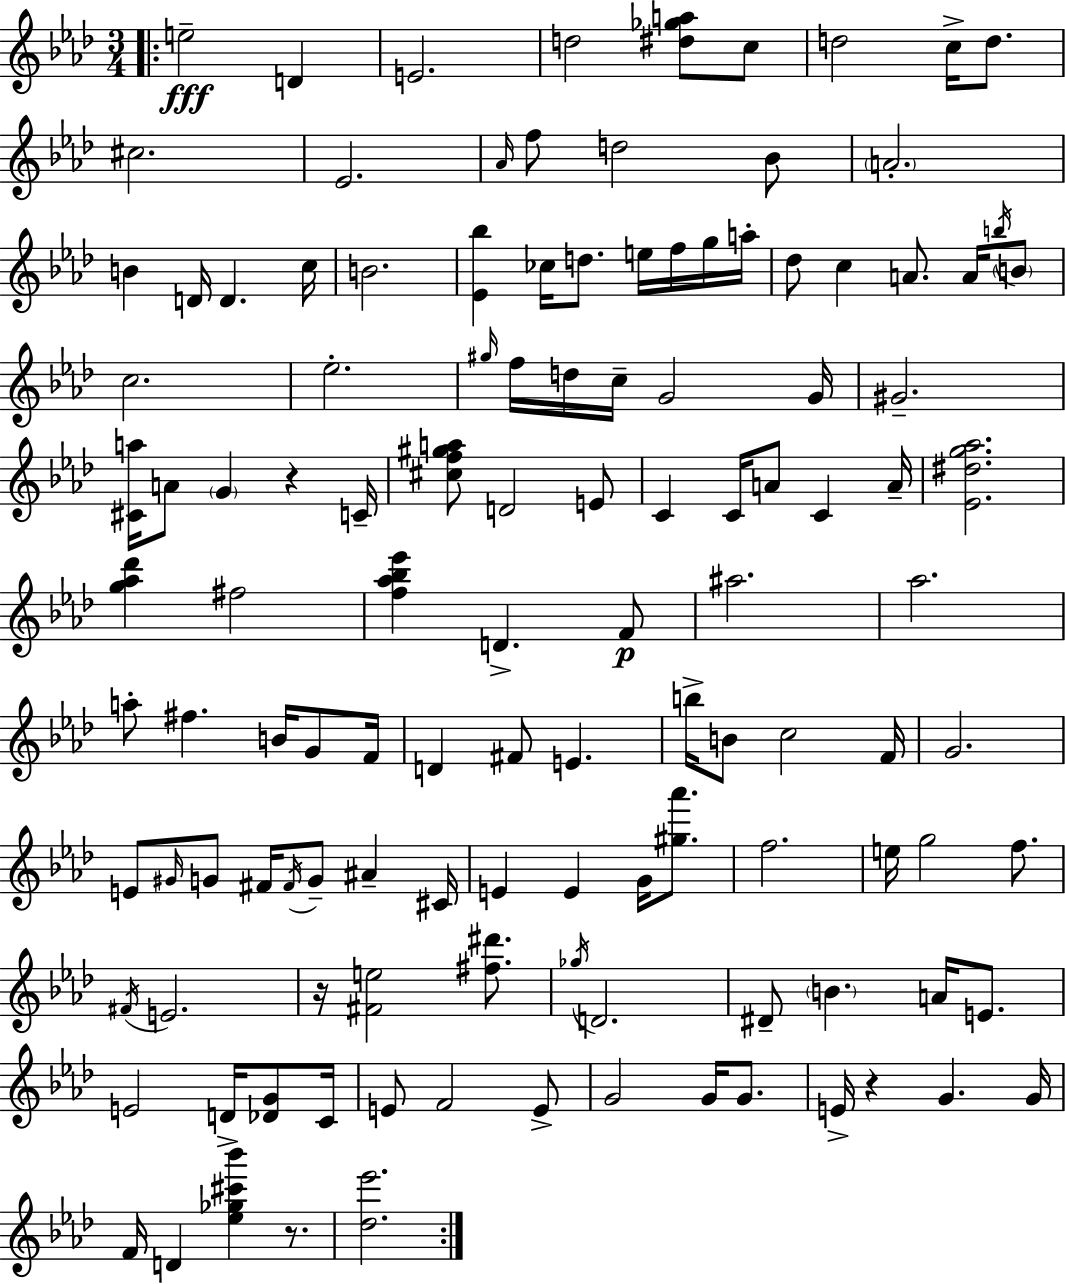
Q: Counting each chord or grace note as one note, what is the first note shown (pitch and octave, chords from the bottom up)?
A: E5